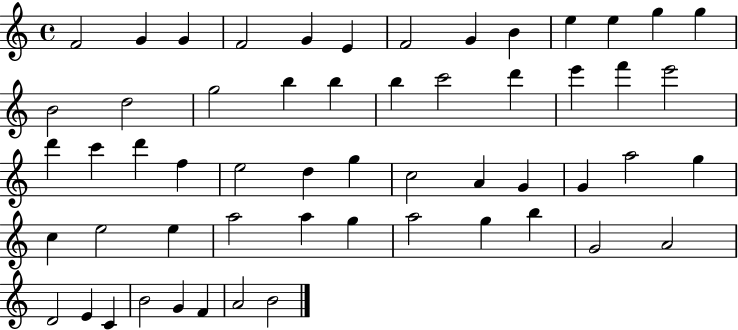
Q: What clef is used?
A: treble